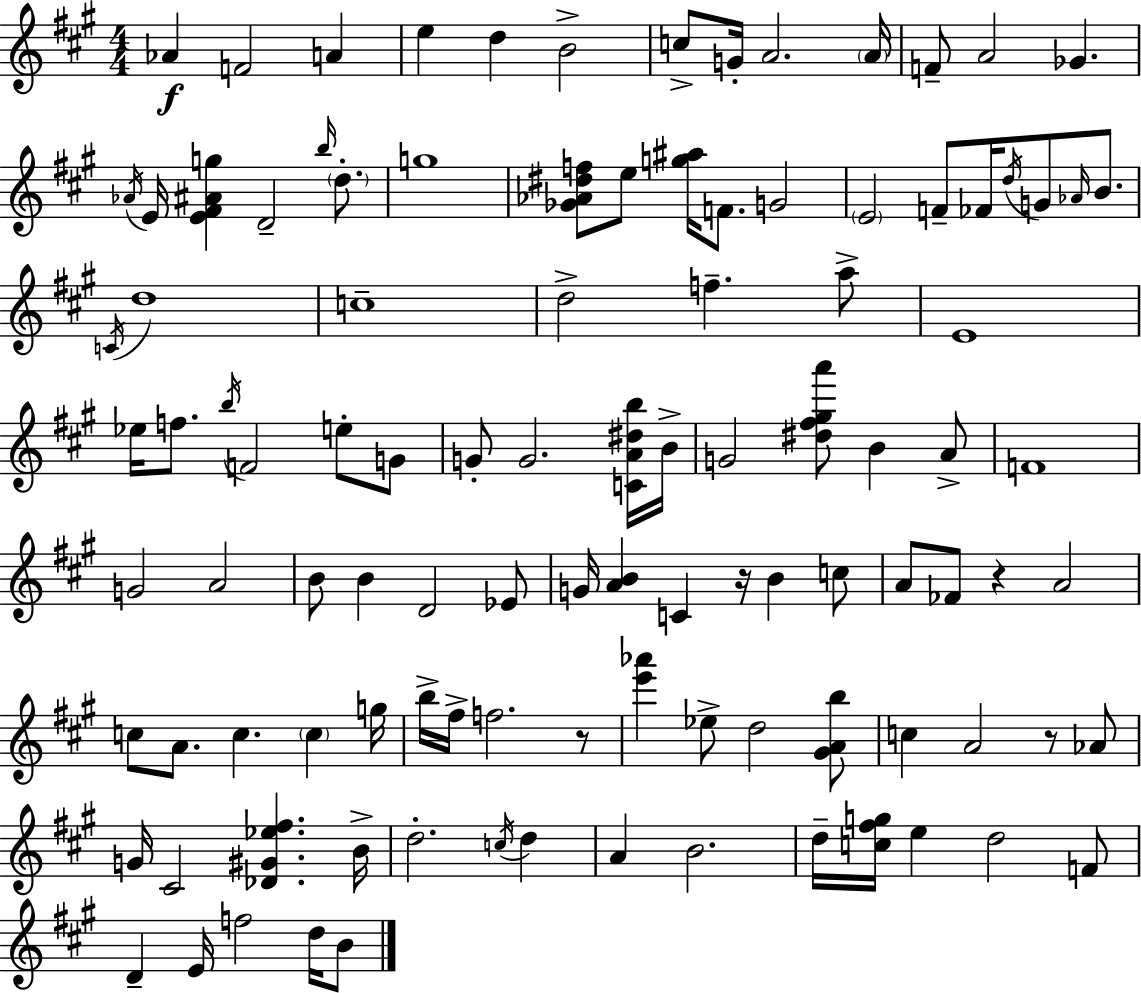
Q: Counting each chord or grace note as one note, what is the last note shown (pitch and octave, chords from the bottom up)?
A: B4